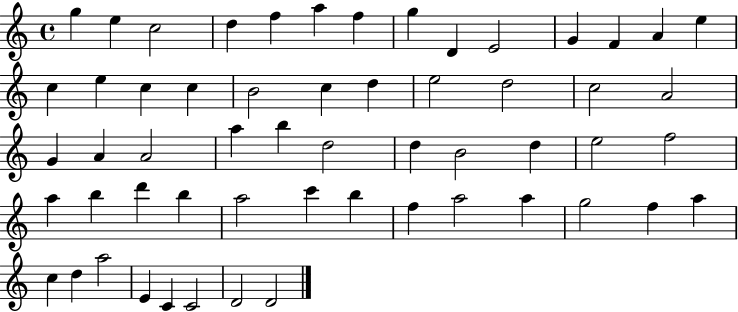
G5/q E5/q C5/h D5/q F5/q A5/q F5/q G5/q D4/q E4/h G4/q F4/q A4/q E5/q C5/q E5/q C5/q C5/q B4/h C5/q D5/q E5/h D5/h C5/h A4/h G4/q A4/q A4/h A5/q B5/q D5/h D5/q B4/h D5/q E5/h F5/h A5/q B5/q D6/q B5/q A5/h C6/q B5/q F5/q A5/h A5/q G5/h F5/q A5/q C5/q D5/q A5/h E4/q C4/q C4/h D4/h D4/h